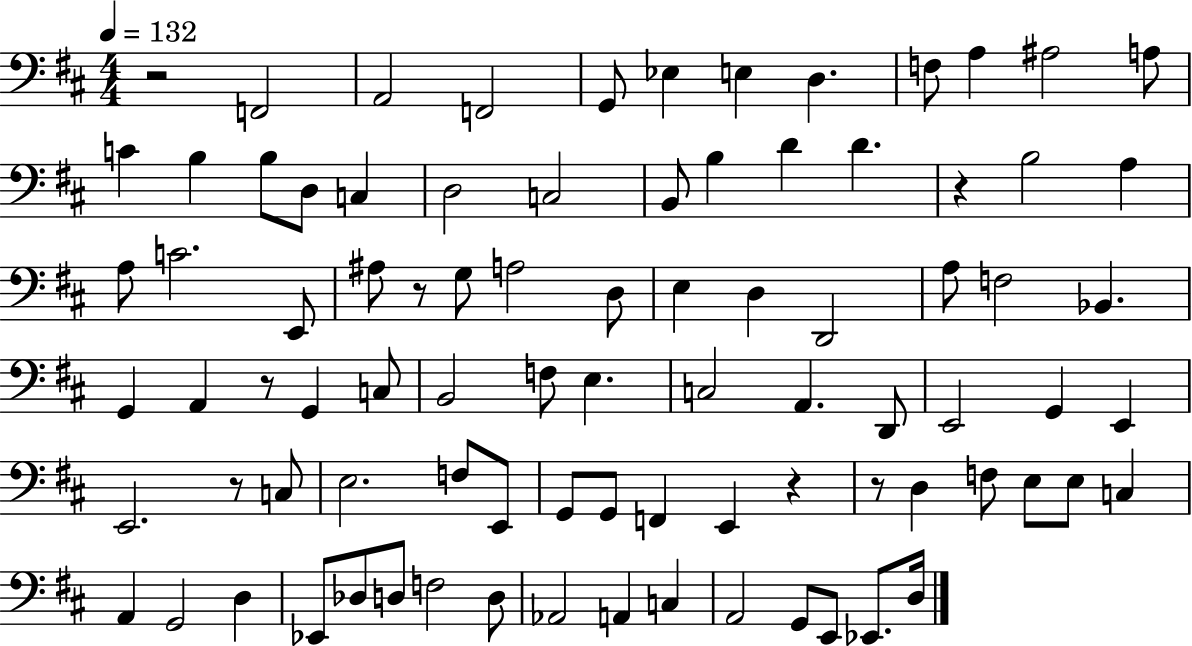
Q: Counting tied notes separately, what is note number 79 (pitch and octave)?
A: Eb2